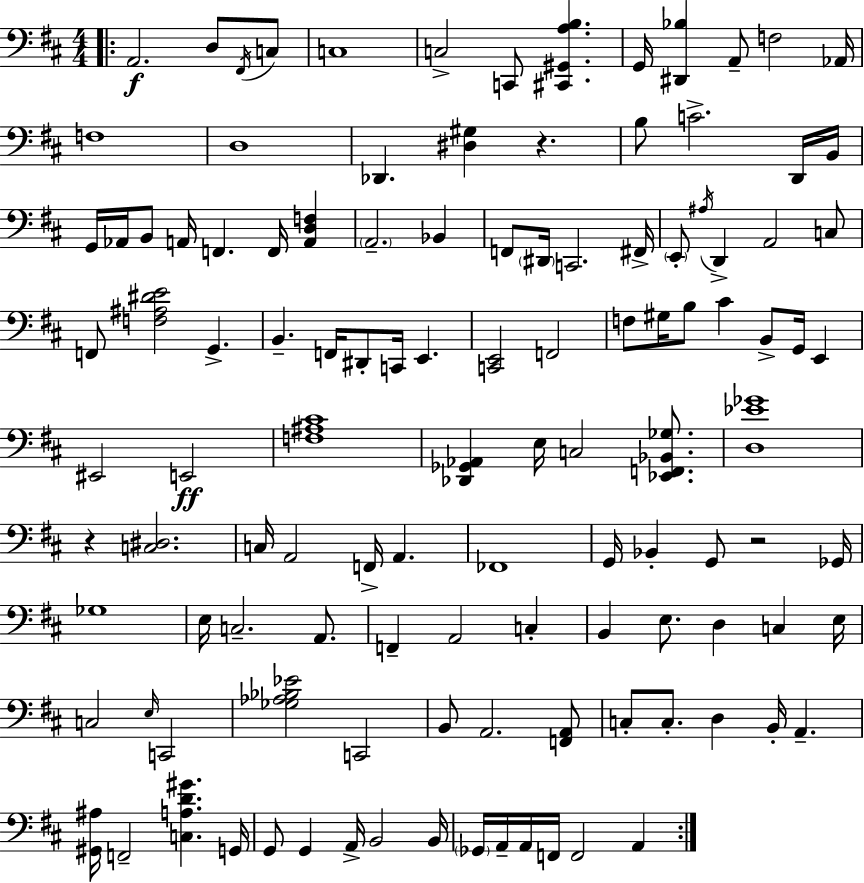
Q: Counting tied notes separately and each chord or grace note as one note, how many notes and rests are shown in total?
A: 117